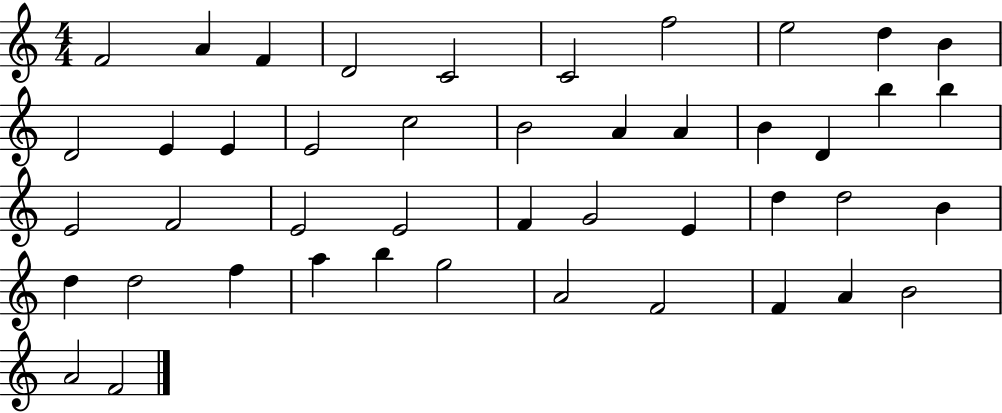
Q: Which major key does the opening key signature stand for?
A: C major